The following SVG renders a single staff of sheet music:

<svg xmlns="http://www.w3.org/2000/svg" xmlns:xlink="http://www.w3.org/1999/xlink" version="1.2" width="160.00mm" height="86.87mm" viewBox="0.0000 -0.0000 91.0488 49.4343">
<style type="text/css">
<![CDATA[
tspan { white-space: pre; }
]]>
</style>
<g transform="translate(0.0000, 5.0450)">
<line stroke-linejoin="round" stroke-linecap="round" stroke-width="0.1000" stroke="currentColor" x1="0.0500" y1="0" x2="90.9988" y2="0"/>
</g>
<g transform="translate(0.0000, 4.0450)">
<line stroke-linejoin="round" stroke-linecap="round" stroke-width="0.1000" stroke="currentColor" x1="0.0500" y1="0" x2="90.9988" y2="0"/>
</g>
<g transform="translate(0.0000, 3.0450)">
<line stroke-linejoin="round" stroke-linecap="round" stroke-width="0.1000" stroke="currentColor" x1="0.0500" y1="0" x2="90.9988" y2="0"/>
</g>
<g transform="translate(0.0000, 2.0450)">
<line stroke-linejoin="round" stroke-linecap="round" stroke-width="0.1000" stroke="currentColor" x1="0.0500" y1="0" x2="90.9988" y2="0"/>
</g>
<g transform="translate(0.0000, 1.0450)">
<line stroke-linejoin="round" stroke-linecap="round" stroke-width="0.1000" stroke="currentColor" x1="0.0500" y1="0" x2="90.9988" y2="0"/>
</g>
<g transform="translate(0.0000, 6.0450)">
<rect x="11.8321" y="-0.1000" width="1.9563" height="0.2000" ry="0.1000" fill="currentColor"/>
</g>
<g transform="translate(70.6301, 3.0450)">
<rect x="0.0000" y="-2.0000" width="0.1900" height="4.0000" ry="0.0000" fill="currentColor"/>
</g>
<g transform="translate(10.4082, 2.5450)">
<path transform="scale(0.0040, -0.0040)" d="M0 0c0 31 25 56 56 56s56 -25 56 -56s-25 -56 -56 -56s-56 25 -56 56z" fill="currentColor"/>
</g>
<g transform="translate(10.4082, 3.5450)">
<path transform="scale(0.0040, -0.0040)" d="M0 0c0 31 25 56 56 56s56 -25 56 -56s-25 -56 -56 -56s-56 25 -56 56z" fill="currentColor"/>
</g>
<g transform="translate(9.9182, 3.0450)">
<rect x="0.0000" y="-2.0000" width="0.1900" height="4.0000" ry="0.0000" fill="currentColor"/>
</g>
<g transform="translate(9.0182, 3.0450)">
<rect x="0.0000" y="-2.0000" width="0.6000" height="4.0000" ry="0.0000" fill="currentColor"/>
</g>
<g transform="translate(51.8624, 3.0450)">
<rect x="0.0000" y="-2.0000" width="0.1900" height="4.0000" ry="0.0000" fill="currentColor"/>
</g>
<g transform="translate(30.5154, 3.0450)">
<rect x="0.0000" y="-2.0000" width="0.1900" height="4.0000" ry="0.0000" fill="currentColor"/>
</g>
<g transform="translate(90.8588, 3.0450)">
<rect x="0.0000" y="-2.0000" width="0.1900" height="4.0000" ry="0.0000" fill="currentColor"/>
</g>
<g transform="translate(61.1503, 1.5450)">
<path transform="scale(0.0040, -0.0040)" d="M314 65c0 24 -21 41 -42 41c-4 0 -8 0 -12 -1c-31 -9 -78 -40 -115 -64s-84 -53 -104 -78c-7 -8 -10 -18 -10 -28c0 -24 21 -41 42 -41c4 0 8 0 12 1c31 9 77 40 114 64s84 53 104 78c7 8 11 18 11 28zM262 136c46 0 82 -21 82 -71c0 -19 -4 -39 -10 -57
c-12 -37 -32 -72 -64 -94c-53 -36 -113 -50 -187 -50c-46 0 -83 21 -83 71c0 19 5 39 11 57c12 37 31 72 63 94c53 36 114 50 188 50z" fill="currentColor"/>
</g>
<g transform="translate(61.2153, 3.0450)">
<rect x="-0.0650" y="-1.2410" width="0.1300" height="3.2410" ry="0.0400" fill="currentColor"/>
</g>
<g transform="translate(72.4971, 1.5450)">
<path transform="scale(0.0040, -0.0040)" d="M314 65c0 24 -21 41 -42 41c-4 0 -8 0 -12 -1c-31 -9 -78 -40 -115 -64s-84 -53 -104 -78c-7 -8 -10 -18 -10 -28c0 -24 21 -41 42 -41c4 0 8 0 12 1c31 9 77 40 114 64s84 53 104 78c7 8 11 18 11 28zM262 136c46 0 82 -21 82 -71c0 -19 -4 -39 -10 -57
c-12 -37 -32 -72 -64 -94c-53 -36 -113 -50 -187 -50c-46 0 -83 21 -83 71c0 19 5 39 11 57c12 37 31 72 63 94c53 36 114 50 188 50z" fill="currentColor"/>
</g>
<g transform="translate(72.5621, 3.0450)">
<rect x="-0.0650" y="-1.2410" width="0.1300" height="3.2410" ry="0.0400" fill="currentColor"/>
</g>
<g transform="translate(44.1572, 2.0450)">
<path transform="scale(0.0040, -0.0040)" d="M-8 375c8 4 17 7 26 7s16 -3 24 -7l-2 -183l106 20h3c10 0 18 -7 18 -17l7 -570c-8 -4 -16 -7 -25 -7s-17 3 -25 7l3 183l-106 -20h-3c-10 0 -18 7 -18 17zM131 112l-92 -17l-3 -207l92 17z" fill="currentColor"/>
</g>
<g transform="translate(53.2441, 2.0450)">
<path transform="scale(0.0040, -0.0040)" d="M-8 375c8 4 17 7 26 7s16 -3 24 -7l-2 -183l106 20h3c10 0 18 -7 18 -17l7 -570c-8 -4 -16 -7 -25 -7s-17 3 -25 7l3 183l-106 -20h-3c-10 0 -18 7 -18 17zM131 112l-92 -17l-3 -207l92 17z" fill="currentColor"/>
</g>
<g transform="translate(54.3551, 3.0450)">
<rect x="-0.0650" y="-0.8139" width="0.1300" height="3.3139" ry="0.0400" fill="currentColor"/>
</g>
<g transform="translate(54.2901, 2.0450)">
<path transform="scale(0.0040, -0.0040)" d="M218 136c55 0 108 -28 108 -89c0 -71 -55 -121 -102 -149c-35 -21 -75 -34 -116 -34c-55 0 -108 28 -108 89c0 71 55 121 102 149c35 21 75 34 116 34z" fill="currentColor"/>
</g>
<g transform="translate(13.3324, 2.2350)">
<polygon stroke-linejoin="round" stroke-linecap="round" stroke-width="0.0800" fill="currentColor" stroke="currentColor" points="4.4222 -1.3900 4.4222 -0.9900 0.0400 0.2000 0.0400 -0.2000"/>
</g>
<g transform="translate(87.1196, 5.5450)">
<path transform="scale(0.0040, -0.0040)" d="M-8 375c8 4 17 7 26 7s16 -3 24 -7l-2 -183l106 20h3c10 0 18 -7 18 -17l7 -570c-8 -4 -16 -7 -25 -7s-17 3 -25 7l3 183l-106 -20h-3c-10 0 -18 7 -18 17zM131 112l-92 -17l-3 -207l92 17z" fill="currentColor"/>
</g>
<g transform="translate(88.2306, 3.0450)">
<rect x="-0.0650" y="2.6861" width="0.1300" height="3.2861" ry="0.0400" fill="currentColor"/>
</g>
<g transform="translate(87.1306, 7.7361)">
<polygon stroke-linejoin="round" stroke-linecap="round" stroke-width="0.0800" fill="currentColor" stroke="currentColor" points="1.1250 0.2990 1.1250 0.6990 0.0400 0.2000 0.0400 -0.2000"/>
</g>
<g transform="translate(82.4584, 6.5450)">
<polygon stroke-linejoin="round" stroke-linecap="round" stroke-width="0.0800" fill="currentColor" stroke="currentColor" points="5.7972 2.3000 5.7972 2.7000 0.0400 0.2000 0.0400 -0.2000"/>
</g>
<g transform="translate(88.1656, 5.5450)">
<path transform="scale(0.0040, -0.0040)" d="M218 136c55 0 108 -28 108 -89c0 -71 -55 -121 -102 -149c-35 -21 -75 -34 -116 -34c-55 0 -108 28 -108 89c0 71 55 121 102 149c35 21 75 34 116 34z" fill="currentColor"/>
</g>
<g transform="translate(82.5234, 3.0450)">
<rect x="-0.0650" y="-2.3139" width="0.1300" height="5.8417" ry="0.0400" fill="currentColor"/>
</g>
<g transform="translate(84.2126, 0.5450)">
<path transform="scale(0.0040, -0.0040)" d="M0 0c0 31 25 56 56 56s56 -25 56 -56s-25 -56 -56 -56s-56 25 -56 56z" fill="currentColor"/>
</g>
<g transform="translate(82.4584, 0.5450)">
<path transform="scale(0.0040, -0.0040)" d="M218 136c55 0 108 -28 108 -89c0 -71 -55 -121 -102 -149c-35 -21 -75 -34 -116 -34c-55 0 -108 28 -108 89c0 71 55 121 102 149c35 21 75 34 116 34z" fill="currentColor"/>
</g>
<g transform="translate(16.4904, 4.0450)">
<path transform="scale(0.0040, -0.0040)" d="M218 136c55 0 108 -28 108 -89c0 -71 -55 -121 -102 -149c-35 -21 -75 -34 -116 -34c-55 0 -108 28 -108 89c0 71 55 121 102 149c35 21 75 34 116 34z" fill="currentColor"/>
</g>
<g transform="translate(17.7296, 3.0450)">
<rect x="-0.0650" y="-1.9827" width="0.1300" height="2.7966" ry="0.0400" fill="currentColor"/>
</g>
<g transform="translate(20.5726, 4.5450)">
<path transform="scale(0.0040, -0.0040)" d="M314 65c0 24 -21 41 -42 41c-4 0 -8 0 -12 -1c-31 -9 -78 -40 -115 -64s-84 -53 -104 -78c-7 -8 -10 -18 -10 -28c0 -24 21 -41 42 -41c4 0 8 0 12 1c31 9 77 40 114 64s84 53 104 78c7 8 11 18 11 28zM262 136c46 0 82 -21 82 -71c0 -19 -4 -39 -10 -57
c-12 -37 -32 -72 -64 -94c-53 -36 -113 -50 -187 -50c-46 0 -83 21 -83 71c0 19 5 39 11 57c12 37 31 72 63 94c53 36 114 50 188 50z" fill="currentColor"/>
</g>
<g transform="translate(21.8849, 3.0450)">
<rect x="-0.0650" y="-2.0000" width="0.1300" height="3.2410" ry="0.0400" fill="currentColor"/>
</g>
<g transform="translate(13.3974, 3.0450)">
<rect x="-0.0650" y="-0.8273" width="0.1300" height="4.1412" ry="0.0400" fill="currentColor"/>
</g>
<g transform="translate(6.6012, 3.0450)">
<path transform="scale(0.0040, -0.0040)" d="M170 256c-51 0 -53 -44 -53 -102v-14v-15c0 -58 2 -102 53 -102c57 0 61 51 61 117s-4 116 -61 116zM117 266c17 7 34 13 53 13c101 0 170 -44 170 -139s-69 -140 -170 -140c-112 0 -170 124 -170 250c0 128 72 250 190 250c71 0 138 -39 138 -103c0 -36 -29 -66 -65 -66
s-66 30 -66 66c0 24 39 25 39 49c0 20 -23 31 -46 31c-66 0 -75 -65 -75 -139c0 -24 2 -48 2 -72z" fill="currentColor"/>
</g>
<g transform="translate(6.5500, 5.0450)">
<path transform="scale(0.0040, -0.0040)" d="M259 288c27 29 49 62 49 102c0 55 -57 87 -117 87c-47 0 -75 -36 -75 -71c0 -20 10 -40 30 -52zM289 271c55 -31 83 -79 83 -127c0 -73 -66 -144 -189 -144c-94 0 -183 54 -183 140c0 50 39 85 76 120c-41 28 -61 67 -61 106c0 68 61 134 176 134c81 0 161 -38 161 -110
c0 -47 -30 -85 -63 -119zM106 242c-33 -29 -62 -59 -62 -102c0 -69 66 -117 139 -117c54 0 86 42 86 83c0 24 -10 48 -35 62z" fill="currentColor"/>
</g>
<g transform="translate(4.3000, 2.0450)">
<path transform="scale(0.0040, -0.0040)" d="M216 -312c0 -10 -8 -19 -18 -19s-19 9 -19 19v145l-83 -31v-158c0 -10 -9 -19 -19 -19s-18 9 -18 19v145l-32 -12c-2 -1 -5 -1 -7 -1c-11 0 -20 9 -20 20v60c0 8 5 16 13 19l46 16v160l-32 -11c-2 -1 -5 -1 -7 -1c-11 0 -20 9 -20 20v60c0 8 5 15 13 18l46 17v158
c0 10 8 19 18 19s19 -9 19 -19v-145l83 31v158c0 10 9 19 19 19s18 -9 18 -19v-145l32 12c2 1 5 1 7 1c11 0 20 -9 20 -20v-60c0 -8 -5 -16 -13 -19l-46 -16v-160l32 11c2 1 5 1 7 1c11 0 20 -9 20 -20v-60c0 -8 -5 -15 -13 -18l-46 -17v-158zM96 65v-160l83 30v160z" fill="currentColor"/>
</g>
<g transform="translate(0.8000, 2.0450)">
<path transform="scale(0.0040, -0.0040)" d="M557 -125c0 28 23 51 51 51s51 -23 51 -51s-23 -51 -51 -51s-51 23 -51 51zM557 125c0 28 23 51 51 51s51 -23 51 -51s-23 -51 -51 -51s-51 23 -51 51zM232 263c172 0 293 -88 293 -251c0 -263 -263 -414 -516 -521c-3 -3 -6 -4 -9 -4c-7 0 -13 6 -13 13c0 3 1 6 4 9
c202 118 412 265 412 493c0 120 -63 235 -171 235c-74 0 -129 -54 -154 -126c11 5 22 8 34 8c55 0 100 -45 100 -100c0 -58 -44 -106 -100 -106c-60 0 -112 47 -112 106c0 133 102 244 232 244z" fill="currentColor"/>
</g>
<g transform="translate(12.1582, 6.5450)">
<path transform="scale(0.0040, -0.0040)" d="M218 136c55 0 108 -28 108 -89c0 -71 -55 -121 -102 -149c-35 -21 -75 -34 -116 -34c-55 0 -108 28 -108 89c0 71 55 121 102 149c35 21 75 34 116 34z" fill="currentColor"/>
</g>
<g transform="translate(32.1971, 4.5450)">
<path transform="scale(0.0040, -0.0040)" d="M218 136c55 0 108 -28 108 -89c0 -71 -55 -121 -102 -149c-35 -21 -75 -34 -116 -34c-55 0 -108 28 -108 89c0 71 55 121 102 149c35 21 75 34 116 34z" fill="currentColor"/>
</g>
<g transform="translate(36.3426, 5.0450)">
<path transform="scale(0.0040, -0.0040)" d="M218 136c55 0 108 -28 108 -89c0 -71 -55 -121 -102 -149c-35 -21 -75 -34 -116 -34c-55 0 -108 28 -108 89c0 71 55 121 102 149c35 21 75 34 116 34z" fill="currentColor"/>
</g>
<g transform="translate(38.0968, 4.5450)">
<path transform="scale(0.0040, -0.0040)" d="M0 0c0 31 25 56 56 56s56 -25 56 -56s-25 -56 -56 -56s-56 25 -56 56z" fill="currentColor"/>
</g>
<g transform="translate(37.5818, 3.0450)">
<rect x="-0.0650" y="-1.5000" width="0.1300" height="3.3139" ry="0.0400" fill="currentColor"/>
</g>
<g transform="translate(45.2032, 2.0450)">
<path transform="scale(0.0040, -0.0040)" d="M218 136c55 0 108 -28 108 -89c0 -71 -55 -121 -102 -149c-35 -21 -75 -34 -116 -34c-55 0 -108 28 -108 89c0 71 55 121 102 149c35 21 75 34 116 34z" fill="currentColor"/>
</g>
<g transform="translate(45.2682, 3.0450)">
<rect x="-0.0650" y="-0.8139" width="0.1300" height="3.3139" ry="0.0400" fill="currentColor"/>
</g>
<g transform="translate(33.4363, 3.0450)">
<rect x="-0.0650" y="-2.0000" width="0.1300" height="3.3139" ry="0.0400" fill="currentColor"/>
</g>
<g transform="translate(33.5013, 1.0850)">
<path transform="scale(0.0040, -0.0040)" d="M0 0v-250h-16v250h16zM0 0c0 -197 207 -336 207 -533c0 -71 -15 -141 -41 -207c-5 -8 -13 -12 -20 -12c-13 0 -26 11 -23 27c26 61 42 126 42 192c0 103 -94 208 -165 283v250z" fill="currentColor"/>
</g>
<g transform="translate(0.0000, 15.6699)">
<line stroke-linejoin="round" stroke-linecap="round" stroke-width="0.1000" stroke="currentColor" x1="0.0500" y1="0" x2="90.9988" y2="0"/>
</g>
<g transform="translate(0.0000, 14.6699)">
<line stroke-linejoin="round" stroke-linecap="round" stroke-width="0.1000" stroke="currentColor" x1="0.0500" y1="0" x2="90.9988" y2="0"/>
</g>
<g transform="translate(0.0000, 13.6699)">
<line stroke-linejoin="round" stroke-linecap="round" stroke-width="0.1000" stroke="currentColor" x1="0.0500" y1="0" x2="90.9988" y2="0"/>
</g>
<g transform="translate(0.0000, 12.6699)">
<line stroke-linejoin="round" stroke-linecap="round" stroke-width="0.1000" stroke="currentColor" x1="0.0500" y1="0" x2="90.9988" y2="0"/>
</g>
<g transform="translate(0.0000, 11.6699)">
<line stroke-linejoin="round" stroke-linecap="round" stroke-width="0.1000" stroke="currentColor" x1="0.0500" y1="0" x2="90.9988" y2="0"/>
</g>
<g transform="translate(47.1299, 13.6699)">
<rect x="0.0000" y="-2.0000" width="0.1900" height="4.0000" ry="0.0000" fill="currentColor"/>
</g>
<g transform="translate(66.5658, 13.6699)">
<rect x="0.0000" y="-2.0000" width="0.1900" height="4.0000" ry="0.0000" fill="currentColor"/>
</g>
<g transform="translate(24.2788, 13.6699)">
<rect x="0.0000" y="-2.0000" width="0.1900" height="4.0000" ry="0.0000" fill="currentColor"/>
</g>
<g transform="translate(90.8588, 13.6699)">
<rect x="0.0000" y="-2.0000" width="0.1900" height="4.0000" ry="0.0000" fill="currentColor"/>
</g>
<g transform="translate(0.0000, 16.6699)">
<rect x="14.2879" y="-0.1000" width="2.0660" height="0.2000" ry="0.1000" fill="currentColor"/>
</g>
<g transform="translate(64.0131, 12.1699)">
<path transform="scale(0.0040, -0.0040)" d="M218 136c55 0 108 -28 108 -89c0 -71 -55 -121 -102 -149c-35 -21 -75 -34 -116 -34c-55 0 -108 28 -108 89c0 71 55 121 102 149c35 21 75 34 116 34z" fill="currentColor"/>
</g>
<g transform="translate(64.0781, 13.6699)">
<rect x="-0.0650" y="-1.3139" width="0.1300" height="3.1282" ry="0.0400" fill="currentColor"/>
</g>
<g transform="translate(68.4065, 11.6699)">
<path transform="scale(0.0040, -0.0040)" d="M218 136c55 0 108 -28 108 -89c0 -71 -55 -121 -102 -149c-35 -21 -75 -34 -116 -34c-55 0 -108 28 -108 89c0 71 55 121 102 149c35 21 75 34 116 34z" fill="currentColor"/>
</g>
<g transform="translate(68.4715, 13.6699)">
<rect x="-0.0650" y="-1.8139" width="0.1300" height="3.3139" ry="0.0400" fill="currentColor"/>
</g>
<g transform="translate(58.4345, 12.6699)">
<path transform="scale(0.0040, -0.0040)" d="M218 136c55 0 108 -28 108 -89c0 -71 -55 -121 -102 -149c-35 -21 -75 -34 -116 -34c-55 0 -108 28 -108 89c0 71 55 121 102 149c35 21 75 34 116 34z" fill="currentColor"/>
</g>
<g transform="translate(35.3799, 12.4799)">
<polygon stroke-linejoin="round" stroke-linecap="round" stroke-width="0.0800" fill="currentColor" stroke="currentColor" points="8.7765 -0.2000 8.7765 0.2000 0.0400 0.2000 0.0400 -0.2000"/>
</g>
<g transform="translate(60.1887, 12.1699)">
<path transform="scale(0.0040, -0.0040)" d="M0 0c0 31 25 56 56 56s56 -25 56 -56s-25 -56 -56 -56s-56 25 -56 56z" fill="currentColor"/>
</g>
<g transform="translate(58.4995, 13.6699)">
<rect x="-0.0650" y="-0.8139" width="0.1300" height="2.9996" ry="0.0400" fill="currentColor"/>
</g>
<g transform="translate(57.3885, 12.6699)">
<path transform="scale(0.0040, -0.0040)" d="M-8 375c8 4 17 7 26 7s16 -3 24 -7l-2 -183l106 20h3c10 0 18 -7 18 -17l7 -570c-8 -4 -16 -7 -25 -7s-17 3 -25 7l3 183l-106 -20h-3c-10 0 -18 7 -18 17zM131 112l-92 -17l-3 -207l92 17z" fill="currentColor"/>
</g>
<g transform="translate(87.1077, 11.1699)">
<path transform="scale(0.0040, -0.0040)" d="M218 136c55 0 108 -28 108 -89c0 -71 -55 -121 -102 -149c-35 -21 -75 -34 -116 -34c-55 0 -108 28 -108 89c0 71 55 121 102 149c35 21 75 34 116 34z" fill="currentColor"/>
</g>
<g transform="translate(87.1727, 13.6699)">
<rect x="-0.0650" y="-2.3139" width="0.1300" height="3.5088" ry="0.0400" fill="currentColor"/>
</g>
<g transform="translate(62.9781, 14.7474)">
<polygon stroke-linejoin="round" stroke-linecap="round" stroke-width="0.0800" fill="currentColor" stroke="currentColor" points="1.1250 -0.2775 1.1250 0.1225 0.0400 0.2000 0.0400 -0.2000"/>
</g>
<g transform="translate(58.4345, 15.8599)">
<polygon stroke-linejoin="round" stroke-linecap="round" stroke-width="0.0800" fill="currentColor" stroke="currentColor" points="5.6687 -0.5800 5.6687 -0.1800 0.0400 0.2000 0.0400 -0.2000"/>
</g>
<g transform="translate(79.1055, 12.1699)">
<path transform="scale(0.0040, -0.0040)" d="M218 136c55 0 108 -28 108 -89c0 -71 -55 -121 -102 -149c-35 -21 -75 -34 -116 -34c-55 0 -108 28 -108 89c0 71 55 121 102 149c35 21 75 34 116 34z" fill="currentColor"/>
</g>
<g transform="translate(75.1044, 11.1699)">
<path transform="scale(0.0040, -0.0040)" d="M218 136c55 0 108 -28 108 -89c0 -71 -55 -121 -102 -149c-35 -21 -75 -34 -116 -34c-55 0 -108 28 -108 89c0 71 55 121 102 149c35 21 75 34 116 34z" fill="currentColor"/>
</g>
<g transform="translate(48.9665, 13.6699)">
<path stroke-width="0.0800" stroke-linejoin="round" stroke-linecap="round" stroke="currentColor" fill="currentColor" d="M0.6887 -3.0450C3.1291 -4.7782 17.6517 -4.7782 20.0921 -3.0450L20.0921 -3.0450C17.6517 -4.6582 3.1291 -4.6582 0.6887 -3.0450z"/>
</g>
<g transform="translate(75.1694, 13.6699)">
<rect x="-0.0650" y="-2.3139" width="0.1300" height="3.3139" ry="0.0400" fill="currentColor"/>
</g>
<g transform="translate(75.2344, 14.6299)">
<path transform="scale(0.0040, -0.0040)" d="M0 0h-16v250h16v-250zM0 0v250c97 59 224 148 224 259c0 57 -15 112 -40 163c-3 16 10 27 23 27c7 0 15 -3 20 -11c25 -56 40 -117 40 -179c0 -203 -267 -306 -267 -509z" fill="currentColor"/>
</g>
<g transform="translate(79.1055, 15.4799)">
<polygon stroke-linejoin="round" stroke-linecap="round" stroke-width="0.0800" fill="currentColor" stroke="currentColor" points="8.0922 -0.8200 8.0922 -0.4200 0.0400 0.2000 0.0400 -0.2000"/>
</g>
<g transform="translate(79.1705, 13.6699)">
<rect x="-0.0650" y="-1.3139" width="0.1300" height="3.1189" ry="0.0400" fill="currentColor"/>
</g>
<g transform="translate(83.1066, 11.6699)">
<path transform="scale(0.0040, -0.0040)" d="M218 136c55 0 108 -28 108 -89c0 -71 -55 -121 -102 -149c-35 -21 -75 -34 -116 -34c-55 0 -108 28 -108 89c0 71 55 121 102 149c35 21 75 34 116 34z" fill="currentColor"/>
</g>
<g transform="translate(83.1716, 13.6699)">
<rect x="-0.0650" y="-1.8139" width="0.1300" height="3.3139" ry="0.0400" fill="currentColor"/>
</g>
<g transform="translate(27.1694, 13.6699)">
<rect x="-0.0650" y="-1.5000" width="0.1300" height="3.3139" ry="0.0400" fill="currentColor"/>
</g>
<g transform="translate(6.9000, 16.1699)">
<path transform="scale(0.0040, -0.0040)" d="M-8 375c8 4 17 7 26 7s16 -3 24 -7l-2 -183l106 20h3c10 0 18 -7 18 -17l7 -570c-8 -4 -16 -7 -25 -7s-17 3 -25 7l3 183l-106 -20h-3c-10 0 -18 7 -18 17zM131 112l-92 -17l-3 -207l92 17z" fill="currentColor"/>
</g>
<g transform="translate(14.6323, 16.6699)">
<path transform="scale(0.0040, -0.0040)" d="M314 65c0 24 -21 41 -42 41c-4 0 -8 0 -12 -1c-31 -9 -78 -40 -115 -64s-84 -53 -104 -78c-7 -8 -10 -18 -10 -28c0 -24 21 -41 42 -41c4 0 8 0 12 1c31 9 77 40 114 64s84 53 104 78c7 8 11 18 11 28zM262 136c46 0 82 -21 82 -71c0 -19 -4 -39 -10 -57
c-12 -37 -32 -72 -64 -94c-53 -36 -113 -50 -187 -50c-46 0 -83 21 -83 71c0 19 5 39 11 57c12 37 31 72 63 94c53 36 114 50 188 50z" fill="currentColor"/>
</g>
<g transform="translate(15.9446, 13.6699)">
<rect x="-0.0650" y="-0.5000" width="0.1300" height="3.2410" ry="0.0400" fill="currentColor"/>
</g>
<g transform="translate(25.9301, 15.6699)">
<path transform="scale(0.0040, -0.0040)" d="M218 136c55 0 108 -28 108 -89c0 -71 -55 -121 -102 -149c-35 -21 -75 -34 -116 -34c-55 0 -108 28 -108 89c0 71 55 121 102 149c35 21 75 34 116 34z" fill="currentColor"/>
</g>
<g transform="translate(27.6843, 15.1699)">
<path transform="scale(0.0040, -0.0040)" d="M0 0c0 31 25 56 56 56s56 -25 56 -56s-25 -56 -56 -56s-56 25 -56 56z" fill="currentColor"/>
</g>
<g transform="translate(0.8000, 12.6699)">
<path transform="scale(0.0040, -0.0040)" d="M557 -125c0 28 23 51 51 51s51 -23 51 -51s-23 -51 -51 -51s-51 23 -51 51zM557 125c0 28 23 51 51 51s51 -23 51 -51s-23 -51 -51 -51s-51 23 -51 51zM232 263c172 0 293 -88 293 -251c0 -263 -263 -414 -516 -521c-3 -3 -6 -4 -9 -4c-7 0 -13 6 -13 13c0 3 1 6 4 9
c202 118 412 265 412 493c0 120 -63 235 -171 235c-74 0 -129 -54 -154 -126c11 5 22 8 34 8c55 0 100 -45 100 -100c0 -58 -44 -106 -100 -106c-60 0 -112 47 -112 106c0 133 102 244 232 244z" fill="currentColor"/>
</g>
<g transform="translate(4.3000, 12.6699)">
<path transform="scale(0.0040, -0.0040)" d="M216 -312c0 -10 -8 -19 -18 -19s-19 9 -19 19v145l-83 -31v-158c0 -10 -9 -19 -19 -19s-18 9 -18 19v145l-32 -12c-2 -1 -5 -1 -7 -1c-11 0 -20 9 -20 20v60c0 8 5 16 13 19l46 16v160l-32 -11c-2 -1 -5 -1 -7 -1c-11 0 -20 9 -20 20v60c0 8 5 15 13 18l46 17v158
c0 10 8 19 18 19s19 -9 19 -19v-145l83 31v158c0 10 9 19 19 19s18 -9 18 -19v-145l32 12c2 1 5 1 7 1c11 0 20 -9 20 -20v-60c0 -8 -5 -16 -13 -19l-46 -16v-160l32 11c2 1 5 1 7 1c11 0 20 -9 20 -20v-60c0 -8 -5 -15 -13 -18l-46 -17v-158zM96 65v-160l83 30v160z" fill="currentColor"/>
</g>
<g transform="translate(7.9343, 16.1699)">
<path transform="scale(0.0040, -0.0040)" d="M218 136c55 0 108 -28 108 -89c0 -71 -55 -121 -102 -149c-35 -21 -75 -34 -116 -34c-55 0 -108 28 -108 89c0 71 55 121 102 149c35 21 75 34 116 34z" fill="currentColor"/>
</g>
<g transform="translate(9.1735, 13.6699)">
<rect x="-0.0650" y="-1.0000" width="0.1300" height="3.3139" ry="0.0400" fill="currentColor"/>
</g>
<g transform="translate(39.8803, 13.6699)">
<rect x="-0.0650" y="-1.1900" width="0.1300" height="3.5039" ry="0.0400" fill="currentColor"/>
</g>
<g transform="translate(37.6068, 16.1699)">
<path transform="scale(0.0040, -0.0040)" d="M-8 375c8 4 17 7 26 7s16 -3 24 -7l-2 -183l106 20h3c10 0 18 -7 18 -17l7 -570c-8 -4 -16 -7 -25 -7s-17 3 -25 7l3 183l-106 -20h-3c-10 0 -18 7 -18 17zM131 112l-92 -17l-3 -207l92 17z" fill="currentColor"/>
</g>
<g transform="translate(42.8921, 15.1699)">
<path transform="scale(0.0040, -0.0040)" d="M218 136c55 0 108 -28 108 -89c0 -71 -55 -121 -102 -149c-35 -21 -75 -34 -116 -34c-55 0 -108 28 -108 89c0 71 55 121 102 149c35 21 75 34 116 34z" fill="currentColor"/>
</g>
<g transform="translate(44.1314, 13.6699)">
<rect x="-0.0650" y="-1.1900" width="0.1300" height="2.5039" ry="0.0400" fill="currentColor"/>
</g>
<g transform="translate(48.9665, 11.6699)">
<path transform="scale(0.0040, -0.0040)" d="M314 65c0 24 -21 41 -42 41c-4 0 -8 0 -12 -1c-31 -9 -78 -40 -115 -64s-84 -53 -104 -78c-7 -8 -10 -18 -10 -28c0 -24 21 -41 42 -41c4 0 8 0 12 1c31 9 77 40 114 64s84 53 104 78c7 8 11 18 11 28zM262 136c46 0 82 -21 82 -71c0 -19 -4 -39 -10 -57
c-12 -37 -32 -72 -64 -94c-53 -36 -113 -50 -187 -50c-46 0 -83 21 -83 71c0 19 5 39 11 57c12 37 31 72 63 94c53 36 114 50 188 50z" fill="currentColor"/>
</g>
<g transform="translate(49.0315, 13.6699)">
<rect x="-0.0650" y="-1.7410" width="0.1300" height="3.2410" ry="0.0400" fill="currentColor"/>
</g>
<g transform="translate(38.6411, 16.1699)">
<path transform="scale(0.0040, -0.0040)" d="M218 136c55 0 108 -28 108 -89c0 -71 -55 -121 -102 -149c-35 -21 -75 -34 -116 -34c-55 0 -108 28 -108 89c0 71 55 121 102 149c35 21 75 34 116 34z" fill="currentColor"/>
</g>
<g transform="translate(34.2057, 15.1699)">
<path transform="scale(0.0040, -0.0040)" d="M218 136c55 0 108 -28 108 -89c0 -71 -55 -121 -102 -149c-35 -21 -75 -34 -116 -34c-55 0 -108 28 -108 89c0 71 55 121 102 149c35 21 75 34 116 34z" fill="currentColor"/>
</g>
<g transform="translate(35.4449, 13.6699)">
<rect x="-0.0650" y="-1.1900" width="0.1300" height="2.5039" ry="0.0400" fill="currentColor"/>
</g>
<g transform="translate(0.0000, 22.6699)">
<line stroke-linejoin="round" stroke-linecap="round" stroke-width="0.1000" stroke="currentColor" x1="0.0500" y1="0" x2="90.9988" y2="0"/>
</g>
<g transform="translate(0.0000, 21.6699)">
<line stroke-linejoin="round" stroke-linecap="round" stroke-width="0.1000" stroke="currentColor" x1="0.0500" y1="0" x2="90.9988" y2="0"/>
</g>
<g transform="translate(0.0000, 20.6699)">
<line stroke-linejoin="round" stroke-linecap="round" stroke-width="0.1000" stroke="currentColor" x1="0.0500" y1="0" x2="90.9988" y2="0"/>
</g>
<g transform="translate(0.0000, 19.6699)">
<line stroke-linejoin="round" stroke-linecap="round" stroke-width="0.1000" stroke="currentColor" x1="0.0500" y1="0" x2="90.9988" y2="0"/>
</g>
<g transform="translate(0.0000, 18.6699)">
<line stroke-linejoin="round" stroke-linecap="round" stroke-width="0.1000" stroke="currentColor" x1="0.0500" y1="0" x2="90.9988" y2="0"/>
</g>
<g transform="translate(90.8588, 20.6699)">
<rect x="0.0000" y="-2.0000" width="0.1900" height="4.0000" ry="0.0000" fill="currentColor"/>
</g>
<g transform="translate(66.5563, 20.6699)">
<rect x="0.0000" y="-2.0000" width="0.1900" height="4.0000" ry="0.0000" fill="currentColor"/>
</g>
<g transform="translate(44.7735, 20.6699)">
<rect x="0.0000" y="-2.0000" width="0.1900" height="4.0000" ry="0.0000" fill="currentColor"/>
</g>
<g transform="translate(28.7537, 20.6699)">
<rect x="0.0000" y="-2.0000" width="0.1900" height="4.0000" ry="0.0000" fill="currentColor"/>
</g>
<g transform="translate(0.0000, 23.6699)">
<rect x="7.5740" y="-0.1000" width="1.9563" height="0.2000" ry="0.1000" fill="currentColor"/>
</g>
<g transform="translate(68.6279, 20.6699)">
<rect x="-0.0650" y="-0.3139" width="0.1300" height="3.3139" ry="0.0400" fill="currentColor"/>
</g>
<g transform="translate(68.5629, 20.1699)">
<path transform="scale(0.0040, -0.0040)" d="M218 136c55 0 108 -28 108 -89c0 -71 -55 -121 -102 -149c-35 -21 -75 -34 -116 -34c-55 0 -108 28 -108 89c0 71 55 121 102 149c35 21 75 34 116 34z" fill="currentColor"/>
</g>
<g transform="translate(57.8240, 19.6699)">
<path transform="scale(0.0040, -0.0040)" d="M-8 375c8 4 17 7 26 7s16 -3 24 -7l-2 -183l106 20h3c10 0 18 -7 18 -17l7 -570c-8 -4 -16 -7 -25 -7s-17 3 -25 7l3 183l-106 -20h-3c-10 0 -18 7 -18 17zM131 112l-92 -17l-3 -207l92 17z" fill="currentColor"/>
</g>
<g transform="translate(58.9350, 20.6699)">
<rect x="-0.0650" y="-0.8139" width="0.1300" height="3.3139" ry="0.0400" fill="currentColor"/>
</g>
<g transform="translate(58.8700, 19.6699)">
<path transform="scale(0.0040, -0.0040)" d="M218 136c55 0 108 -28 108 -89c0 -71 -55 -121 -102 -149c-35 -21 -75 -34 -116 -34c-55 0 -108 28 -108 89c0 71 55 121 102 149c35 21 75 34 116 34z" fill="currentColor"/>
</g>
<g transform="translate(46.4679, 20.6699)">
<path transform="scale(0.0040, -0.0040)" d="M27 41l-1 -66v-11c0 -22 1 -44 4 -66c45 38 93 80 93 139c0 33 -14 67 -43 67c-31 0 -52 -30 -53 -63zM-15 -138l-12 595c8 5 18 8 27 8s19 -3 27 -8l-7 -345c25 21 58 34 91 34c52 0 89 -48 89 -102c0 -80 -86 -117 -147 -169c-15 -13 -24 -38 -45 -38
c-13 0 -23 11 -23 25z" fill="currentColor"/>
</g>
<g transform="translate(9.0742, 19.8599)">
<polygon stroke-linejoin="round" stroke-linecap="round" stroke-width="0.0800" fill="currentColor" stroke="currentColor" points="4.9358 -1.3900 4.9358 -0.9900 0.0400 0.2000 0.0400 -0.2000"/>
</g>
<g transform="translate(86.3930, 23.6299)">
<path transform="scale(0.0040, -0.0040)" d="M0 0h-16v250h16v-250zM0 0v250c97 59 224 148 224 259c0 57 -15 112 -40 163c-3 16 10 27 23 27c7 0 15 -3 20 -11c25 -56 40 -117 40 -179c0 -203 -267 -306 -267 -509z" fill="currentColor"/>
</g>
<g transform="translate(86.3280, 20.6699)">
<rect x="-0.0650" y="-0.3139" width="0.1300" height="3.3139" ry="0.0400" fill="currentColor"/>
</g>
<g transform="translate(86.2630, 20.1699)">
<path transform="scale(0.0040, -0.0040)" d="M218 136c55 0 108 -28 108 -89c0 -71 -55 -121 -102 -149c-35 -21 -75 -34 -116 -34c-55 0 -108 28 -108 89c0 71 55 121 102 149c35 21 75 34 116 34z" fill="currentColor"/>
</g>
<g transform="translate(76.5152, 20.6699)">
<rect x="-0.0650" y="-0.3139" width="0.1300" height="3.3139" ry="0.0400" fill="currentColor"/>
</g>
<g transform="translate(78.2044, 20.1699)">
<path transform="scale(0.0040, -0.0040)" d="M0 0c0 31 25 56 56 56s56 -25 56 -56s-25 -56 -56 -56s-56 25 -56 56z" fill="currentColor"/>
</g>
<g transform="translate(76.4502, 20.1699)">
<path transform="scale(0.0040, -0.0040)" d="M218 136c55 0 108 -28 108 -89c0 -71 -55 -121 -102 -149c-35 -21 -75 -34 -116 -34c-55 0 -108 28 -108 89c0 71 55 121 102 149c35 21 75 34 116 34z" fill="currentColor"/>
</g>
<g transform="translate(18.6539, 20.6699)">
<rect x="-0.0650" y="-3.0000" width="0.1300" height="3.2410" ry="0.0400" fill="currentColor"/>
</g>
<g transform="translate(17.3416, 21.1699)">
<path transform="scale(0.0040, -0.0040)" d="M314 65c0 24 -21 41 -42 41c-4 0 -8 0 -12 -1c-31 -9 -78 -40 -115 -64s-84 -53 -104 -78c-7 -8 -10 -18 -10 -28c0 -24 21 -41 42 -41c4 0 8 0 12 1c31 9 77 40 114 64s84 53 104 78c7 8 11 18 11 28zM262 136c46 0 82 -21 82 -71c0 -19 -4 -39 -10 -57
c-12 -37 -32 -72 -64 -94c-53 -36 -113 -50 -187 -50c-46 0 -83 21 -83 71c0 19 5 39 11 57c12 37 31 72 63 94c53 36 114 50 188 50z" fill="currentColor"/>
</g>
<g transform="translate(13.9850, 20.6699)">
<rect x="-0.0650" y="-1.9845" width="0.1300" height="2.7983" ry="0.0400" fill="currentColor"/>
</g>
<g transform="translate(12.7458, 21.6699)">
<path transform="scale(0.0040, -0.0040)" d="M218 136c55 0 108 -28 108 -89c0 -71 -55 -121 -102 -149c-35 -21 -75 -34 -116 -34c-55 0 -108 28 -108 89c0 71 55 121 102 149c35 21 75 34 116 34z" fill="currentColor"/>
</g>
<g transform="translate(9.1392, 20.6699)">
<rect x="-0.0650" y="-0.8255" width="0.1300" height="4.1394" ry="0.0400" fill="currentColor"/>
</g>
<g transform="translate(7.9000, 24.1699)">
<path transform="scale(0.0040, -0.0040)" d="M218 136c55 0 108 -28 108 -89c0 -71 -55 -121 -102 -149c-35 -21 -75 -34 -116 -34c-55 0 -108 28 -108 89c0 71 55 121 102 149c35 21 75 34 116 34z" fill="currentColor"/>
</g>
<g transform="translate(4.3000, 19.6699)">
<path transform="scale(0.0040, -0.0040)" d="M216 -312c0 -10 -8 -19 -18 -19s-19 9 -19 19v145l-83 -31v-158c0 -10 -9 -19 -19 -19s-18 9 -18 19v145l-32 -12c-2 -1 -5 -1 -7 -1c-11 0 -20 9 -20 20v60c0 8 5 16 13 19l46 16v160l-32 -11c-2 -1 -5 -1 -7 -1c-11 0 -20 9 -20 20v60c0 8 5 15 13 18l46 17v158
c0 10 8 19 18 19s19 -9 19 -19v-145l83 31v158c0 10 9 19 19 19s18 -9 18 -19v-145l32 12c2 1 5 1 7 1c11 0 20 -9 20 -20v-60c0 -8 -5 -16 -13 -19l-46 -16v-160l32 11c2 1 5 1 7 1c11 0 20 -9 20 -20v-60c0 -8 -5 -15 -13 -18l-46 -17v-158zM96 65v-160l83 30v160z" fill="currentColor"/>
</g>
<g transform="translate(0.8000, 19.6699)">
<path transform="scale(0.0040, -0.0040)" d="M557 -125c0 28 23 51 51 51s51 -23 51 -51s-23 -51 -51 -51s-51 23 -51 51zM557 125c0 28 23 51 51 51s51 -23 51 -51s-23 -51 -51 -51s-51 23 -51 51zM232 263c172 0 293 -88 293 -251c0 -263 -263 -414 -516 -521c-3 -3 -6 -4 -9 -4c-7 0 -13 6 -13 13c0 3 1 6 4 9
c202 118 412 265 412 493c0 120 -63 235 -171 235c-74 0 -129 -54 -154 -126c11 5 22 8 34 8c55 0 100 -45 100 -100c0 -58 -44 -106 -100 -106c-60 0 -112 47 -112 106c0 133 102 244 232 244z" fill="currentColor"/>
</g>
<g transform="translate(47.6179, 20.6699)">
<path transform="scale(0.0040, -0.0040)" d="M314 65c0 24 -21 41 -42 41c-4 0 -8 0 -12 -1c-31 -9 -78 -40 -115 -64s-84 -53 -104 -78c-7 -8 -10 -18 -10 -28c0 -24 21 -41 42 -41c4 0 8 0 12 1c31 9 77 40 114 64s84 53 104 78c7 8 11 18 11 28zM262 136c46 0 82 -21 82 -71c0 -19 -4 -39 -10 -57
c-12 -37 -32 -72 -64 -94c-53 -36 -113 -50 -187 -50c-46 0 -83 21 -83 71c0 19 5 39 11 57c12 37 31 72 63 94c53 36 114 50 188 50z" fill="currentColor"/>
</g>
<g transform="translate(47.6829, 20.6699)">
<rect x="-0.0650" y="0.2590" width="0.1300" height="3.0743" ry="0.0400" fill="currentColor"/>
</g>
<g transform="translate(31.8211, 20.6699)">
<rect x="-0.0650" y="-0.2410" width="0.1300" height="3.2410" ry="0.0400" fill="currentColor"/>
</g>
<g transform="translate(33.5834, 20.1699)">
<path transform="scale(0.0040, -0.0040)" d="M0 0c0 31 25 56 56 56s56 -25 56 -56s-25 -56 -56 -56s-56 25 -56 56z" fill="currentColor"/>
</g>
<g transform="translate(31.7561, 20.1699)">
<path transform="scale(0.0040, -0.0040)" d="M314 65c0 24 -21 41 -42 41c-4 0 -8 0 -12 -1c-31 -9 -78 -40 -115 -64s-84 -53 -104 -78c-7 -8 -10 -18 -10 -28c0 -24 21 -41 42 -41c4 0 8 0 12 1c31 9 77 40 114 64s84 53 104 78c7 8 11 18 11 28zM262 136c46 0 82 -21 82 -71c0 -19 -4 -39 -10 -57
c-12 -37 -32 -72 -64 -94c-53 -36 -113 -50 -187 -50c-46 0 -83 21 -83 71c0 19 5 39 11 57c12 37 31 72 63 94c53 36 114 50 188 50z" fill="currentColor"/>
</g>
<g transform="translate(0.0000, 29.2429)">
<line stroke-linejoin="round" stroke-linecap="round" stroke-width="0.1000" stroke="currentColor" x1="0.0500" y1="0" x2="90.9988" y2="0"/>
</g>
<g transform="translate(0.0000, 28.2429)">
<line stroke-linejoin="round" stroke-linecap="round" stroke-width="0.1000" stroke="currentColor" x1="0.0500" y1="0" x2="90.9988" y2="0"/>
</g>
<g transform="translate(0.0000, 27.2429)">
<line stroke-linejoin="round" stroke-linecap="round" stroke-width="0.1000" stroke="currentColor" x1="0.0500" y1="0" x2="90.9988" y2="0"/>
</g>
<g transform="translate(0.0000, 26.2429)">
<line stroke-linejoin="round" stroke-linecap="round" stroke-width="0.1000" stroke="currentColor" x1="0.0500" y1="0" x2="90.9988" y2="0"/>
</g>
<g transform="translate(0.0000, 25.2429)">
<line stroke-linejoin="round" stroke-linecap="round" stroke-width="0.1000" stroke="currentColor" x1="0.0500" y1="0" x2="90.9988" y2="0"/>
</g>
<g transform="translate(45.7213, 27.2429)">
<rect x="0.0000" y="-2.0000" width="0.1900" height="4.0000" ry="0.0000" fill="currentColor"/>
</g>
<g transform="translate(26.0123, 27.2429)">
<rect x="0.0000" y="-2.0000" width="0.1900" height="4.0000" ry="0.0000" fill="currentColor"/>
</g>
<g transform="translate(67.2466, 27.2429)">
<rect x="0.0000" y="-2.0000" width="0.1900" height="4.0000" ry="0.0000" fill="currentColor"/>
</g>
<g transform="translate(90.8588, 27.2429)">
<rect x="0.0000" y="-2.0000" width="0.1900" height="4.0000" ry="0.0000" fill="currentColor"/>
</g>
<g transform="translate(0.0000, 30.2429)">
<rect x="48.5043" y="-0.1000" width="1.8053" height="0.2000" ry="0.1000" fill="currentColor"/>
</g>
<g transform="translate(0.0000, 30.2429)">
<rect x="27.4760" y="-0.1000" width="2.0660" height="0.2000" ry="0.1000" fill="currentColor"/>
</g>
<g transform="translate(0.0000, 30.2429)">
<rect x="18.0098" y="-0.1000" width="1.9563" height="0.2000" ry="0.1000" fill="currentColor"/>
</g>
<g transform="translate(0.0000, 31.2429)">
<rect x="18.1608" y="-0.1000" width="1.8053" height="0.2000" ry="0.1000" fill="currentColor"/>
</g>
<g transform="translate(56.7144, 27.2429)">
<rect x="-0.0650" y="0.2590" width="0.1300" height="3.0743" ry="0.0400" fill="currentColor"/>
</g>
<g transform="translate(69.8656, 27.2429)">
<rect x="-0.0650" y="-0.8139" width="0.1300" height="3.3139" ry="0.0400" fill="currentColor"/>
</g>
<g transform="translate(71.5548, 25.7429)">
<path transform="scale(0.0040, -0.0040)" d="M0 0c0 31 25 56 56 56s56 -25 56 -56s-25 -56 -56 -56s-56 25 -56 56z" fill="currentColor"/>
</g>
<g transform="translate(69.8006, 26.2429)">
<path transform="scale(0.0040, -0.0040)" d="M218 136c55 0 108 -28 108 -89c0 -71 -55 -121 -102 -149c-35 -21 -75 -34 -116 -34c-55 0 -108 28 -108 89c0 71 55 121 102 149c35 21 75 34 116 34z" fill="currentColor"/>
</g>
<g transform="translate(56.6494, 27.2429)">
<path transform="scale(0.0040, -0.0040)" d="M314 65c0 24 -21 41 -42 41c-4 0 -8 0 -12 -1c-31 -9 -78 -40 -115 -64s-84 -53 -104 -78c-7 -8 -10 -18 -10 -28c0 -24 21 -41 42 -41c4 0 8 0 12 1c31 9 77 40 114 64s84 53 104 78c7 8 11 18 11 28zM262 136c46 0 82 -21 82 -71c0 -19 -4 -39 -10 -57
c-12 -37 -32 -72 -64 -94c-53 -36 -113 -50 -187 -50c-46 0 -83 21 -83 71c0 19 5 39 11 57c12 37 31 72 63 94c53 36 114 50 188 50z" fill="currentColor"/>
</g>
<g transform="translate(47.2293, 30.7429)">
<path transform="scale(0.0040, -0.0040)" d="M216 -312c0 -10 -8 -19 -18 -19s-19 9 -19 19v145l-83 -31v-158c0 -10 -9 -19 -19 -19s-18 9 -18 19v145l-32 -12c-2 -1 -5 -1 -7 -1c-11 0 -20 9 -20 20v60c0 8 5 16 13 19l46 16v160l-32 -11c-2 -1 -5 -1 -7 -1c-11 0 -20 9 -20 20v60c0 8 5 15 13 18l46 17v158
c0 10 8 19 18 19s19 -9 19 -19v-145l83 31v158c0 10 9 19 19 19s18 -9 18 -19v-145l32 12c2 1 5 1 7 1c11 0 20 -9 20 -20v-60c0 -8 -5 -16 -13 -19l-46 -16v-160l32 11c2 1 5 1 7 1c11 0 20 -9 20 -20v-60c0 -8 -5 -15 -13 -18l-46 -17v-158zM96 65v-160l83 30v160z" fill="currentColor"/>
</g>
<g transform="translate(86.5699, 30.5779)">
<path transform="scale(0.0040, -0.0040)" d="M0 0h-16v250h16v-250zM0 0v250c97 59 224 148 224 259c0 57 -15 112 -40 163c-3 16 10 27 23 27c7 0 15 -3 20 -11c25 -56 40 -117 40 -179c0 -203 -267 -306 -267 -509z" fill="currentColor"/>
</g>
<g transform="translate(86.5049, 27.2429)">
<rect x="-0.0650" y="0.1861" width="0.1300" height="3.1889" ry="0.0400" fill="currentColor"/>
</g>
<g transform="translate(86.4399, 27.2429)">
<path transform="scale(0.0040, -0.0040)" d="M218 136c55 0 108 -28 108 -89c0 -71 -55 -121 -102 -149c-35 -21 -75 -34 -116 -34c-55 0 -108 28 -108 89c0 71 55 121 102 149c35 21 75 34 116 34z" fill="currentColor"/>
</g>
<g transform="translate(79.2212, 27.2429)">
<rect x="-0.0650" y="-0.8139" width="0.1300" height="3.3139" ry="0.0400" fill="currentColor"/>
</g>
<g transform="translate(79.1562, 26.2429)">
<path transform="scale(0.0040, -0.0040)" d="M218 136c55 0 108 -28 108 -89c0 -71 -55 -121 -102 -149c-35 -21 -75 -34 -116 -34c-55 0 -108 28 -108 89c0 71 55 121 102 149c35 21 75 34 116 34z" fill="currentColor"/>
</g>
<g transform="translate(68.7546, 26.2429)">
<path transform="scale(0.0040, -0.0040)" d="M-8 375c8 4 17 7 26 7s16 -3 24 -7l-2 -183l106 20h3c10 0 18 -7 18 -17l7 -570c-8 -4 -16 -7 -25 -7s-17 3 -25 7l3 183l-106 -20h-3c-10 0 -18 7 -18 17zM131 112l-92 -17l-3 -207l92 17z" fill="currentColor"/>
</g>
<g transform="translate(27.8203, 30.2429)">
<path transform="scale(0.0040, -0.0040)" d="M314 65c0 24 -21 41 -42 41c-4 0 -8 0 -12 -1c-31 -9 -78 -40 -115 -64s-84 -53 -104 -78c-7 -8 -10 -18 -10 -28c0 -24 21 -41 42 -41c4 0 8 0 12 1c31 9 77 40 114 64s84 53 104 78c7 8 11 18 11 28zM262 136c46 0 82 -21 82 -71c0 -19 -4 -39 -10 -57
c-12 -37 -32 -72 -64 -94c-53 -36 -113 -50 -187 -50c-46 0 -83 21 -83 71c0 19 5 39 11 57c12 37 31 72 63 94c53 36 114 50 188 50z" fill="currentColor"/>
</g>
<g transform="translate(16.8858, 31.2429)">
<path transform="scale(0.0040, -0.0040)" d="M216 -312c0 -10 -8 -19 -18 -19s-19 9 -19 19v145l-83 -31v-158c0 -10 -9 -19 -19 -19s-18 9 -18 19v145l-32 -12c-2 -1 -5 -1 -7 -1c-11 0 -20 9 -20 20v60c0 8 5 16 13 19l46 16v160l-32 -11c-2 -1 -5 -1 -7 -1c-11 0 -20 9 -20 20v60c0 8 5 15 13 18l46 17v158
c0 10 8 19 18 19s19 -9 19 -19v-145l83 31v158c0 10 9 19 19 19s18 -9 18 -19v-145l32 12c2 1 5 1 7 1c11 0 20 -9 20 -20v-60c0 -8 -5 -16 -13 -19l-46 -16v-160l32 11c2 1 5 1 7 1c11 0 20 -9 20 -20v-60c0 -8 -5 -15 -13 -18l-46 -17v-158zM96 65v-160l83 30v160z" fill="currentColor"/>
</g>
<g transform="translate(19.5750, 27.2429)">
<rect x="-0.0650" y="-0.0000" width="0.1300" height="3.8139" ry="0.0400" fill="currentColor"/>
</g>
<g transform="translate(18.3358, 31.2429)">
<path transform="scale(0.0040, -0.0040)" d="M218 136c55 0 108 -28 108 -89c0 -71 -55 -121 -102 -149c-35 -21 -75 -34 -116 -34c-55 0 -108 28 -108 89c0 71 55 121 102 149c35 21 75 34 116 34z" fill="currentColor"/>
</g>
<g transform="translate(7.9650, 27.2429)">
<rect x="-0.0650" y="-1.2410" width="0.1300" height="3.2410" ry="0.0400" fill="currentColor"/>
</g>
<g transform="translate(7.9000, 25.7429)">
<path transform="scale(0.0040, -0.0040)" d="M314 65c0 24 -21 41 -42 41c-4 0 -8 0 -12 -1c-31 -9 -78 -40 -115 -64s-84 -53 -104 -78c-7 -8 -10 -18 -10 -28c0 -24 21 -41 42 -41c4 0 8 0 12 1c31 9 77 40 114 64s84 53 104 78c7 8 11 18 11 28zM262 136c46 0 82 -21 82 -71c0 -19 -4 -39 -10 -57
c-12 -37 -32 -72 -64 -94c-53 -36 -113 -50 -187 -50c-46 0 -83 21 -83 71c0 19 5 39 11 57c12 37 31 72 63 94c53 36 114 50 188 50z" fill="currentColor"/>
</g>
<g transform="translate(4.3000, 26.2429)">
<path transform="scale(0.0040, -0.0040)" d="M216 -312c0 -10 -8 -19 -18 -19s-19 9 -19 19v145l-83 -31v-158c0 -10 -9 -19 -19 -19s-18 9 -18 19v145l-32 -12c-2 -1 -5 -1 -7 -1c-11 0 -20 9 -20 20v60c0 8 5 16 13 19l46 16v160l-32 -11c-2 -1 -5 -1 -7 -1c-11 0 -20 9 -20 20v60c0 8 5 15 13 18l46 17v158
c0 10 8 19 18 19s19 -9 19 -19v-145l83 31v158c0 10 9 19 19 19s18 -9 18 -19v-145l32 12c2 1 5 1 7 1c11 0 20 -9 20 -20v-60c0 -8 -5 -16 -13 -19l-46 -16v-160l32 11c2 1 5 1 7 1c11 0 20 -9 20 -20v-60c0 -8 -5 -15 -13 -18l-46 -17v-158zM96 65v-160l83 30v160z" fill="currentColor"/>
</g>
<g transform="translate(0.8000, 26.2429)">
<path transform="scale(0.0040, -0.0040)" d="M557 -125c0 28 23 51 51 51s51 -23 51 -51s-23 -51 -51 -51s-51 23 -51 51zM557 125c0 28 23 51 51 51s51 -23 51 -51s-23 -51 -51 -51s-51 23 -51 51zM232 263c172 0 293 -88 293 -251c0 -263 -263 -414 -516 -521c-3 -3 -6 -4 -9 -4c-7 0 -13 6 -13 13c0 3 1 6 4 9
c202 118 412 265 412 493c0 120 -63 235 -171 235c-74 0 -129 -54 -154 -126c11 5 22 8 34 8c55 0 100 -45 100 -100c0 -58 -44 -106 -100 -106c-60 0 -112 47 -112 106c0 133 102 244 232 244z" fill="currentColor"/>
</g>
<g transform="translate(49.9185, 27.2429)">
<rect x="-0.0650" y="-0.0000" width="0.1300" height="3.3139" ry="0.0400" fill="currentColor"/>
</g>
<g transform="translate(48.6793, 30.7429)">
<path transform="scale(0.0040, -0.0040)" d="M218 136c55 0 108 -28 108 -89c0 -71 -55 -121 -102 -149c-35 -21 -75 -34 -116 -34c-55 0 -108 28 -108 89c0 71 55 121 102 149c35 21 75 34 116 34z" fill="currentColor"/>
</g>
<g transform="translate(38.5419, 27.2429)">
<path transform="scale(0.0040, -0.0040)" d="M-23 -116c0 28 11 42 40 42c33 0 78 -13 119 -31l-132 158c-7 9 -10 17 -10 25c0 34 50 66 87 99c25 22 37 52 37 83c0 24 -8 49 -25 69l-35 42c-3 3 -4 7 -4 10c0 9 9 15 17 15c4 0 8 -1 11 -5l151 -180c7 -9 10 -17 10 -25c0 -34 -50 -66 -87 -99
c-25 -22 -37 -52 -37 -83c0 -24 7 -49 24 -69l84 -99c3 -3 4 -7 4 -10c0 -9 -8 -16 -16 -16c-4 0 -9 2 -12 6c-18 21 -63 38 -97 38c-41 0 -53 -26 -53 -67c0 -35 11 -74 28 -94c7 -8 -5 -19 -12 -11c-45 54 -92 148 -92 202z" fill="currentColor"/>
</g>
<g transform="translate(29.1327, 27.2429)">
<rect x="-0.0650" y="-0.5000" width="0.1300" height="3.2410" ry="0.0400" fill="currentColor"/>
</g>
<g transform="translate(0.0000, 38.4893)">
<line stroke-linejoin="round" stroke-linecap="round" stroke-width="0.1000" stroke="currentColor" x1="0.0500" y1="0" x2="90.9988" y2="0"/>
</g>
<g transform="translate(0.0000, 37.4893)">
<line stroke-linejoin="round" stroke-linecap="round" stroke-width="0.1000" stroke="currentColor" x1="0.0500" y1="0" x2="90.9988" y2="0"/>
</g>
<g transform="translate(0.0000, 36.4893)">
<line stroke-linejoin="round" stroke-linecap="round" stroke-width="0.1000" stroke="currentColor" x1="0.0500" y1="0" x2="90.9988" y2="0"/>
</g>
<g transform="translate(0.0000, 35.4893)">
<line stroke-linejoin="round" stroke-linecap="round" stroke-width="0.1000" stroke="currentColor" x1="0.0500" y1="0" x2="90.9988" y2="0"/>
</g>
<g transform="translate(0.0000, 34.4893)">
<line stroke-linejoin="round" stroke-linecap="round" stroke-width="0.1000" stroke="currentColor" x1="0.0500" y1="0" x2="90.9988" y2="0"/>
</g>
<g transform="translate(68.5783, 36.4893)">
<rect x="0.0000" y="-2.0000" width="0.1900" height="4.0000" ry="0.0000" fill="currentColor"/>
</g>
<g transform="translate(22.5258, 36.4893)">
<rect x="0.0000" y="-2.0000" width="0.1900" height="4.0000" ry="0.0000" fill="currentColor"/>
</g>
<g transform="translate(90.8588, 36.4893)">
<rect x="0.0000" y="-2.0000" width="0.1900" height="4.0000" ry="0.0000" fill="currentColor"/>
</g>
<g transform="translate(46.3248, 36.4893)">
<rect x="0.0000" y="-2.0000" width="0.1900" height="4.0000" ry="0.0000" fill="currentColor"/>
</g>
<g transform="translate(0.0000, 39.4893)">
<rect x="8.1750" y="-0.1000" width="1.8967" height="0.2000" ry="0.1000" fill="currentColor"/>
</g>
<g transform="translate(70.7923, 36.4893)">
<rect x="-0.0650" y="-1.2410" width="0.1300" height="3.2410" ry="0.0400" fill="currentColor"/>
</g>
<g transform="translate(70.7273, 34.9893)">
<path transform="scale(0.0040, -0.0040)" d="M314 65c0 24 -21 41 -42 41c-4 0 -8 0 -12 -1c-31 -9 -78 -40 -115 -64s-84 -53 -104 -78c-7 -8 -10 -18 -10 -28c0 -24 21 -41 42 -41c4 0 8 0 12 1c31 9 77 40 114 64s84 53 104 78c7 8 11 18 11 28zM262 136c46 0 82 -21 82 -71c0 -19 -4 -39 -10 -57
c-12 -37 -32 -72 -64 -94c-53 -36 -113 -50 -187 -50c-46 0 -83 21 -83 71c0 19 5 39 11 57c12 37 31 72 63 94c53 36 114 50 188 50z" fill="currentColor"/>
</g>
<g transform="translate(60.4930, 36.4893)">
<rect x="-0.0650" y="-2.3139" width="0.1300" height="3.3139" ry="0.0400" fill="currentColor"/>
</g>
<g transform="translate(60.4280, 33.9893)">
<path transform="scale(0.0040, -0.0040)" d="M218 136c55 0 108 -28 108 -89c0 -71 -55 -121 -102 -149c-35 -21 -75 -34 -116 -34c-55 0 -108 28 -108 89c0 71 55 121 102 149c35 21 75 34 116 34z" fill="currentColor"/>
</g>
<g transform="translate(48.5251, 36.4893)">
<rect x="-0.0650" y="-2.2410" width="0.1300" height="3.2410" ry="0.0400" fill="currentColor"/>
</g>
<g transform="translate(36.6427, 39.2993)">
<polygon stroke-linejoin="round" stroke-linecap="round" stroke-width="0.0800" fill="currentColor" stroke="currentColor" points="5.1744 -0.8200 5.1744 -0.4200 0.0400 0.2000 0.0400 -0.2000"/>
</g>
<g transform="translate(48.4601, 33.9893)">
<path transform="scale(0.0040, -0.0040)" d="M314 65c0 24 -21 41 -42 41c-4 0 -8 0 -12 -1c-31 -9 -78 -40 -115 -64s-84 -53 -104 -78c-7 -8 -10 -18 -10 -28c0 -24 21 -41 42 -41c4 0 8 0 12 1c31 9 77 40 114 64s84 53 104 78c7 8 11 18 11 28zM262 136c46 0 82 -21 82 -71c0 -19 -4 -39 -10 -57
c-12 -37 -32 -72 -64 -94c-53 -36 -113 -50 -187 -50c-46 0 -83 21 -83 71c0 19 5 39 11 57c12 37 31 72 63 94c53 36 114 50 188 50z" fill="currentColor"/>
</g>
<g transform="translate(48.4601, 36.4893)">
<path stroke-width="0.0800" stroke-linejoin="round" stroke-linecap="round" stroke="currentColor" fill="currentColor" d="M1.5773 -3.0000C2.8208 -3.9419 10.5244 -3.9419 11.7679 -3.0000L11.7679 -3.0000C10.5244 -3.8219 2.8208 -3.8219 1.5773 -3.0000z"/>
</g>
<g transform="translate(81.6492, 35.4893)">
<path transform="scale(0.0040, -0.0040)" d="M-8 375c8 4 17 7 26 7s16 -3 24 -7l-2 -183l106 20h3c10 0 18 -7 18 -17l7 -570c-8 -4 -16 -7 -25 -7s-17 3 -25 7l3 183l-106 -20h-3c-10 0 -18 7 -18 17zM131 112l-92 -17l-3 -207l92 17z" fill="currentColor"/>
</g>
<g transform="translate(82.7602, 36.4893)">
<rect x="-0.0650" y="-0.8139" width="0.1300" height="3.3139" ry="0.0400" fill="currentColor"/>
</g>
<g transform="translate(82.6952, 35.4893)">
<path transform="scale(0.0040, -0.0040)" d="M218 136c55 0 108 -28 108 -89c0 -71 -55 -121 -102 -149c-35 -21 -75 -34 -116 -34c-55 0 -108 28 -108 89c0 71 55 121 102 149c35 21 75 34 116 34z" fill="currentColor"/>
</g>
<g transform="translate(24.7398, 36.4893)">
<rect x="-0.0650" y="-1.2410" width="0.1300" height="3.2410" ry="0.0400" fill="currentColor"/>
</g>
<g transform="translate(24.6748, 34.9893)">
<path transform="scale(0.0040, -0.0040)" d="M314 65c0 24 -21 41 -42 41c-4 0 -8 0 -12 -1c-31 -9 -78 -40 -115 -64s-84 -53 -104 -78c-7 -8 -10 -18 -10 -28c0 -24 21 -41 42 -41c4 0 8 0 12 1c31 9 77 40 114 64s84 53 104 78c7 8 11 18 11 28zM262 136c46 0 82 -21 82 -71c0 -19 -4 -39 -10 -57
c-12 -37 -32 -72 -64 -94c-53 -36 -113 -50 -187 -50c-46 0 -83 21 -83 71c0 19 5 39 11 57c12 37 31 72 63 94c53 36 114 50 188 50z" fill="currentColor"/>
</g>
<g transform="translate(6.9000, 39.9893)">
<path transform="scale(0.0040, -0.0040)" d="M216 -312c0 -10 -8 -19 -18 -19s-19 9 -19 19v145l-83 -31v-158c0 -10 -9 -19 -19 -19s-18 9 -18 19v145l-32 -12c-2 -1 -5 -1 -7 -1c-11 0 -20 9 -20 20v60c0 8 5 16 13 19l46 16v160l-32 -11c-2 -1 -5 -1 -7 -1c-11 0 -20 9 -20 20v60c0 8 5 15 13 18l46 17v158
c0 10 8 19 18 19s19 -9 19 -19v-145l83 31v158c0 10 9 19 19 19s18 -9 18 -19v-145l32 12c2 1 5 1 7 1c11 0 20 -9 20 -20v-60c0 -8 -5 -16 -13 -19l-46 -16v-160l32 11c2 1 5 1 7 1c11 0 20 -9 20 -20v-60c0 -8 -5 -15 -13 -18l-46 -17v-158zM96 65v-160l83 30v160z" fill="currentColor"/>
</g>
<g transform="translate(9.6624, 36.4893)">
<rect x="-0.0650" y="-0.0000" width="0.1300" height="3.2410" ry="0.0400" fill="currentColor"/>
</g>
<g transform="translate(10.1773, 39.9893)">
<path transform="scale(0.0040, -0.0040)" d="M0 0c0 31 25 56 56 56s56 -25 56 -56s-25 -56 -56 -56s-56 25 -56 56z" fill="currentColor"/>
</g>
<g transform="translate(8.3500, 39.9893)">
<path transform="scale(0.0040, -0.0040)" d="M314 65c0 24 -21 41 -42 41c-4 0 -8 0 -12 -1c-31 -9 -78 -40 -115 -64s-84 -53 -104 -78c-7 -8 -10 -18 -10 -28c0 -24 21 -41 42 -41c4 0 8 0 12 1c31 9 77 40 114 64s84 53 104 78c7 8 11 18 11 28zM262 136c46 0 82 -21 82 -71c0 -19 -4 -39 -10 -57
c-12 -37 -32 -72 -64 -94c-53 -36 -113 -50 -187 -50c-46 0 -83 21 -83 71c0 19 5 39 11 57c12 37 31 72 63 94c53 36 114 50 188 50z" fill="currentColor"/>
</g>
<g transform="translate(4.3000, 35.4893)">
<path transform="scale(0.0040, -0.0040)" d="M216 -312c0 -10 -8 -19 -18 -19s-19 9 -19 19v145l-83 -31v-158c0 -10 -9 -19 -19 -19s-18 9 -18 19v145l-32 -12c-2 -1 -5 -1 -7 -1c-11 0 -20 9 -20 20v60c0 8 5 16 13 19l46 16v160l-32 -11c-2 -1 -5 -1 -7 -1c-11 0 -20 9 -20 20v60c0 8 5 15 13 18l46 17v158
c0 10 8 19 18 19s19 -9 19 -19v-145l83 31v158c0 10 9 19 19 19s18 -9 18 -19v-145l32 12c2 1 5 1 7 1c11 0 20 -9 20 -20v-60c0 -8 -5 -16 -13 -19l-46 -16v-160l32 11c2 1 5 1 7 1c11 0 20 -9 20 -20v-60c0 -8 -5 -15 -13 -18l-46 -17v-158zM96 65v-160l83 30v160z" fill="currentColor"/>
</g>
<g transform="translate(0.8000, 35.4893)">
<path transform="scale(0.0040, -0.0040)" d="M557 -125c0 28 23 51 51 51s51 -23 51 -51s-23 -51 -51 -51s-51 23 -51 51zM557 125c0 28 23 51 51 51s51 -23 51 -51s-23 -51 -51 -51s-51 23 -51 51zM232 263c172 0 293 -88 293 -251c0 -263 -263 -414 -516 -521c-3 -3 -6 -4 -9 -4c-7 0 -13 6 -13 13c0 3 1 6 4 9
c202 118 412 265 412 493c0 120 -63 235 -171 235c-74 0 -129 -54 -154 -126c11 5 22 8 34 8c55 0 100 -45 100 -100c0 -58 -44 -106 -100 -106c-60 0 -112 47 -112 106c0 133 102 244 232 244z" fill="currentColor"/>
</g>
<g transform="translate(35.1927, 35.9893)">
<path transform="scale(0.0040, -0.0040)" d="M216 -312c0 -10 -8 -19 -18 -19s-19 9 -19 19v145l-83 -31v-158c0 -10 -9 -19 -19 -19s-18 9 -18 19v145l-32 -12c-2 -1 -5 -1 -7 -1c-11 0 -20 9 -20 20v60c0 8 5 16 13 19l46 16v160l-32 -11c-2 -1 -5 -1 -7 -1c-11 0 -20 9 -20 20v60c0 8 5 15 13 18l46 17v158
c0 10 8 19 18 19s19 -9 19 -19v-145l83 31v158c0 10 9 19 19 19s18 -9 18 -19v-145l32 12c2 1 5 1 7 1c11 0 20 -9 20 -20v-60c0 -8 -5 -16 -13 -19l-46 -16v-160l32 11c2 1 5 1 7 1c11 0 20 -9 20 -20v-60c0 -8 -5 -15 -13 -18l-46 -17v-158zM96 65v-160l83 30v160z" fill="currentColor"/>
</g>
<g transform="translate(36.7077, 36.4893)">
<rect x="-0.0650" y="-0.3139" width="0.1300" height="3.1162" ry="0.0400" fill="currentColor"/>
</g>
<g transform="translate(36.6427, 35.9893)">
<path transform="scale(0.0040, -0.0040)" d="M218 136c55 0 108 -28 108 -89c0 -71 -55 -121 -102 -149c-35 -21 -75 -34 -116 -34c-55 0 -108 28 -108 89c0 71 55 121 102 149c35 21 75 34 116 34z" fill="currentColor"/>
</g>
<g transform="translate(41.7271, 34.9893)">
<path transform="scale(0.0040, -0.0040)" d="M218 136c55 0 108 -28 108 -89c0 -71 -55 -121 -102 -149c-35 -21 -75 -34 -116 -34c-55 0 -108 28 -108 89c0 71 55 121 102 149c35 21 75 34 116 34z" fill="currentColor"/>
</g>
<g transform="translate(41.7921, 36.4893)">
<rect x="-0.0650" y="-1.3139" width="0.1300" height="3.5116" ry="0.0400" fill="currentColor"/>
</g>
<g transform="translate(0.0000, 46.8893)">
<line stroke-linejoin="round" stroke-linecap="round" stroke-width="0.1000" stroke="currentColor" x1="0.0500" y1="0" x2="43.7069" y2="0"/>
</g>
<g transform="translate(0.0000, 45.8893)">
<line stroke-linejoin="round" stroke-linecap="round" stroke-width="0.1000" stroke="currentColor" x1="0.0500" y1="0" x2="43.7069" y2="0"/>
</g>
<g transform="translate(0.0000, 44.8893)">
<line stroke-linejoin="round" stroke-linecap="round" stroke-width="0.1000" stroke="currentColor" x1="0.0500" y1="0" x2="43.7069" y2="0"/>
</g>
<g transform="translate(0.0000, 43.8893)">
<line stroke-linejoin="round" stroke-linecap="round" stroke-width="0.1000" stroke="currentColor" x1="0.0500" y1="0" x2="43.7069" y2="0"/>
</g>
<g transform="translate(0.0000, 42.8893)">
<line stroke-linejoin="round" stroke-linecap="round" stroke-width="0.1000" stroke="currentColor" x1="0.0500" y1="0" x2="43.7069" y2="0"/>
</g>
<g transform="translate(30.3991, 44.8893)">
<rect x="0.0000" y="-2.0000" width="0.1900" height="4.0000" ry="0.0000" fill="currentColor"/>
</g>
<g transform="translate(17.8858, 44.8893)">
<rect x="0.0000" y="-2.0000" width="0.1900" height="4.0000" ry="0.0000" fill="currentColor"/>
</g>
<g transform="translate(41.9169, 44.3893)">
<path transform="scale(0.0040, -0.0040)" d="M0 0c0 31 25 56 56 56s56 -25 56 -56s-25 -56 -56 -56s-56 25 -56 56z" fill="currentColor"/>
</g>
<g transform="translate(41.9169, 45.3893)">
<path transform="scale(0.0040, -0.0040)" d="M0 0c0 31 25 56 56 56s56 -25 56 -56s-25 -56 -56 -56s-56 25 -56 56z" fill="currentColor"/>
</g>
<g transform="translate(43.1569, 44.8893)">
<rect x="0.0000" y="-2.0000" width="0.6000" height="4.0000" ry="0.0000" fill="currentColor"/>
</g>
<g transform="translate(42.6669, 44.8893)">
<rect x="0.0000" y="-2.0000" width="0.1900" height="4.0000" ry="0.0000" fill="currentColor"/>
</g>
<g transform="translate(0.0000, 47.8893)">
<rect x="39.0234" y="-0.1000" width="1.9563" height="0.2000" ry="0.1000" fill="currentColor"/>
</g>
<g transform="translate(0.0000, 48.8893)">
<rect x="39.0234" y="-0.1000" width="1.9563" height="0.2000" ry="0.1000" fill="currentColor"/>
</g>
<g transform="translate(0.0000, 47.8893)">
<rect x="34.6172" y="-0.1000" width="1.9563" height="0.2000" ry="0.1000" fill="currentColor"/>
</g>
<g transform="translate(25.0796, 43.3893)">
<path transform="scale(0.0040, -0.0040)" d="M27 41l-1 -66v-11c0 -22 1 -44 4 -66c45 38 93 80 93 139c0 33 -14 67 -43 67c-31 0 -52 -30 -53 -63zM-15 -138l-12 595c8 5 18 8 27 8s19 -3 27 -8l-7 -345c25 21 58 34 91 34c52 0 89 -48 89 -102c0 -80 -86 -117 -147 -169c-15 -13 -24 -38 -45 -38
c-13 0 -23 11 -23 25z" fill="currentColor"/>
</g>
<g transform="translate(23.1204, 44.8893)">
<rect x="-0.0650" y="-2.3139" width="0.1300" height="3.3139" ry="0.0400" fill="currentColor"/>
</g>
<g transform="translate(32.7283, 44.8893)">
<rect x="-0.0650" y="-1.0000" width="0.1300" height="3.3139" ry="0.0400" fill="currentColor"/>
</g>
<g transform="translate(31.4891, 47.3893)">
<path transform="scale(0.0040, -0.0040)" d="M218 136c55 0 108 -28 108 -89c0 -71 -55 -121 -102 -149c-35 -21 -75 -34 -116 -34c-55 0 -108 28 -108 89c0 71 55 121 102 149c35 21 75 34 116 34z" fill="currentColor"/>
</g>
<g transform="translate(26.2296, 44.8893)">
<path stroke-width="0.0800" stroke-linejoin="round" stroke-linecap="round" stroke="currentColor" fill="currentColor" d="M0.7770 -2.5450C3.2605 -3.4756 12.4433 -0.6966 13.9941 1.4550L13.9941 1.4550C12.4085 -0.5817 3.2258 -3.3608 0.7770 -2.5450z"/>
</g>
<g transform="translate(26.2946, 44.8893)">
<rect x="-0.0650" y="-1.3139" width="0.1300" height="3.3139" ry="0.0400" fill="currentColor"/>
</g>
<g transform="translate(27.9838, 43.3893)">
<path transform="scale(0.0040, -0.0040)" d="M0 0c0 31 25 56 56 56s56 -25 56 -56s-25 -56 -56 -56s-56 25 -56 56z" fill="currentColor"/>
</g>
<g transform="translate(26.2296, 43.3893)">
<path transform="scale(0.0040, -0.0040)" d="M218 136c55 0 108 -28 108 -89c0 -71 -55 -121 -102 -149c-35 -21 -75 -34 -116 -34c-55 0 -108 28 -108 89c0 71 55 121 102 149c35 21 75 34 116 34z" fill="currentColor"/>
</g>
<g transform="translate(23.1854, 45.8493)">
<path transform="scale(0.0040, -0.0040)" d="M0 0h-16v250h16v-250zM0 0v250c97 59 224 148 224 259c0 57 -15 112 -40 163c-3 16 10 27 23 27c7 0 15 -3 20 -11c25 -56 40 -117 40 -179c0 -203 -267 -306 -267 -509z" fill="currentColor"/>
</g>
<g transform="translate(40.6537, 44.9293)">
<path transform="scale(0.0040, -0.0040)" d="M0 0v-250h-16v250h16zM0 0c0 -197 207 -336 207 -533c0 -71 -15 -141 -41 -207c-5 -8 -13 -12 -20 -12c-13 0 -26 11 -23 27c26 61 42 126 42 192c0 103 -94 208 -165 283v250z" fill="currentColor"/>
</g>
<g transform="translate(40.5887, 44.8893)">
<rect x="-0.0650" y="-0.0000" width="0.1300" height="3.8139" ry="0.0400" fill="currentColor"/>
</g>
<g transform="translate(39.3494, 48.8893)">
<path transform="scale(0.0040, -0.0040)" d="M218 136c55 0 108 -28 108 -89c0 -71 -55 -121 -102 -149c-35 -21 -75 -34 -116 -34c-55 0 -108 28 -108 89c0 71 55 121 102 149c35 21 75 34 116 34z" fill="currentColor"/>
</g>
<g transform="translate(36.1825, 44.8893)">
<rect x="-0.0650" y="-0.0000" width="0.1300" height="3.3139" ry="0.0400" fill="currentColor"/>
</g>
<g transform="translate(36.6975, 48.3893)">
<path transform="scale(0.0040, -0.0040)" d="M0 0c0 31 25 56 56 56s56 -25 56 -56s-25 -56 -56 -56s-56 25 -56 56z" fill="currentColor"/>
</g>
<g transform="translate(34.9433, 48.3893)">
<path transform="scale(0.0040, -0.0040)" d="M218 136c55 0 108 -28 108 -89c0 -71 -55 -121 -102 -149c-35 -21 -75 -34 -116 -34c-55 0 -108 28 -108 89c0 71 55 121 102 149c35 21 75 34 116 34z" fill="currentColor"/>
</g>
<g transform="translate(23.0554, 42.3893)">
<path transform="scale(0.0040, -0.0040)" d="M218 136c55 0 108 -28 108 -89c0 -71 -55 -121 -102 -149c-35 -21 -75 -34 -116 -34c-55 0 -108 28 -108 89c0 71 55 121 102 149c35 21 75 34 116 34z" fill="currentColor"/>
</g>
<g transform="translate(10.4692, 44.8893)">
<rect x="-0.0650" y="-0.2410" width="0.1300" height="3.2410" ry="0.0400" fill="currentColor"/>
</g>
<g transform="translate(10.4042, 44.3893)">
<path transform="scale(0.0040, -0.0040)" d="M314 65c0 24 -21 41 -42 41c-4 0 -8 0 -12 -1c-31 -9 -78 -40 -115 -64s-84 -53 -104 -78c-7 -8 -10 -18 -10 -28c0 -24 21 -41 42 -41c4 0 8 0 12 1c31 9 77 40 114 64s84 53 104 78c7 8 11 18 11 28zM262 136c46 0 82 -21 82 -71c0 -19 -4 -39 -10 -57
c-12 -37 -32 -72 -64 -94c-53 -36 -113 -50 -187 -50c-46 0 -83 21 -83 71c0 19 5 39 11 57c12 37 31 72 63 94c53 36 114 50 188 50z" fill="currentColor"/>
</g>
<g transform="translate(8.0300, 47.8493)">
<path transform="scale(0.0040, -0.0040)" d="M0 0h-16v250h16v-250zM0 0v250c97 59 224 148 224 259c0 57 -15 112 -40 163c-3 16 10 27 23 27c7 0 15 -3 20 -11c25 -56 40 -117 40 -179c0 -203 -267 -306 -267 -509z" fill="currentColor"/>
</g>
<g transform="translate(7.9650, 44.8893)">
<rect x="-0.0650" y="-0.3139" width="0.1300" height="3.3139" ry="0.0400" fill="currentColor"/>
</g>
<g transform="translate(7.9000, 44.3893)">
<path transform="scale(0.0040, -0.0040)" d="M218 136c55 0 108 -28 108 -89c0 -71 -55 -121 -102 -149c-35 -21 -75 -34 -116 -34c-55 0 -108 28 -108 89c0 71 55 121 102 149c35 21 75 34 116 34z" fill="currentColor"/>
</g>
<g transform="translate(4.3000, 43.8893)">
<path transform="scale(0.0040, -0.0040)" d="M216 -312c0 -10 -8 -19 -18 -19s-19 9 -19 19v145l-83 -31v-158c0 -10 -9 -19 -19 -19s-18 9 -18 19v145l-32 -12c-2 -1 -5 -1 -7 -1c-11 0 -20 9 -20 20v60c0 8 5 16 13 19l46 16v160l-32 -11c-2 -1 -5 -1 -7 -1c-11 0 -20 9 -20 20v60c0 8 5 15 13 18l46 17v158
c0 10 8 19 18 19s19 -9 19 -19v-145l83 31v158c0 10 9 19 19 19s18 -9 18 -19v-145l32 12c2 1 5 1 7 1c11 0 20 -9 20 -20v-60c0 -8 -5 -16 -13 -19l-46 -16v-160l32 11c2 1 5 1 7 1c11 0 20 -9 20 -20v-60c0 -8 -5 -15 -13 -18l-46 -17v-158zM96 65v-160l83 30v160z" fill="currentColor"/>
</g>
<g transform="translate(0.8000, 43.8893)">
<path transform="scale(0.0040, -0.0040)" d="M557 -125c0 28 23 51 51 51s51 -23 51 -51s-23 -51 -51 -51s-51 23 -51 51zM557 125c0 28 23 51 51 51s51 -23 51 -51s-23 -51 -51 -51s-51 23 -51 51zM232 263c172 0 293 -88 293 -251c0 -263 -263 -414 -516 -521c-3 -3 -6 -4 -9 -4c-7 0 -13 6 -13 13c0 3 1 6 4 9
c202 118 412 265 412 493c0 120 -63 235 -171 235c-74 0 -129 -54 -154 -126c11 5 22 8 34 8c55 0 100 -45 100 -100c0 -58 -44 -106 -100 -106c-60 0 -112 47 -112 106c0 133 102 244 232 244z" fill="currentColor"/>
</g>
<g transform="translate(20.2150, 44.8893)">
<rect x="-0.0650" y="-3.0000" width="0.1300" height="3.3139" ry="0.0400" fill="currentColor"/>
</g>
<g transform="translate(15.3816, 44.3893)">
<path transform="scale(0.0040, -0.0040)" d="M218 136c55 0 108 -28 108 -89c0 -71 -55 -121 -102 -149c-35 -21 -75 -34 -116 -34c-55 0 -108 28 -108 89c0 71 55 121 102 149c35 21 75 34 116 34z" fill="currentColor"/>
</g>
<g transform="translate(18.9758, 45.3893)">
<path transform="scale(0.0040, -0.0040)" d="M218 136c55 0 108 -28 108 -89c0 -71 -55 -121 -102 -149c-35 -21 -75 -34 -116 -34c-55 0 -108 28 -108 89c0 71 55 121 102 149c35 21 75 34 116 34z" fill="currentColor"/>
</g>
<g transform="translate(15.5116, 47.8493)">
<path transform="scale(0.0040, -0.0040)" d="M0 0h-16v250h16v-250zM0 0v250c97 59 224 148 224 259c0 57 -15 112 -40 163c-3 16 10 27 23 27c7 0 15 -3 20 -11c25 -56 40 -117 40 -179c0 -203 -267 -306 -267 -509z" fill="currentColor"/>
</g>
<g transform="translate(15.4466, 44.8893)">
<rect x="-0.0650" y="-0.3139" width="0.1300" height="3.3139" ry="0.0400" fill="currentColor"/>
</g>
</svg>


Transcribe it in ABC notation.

X:1
T:
M:6/8
L:1/8
K:G clef=bass
|: D,, B,, A,,4 | A,, G,,3 =F,2 | =F,2 G,4 | G,4 B,3/2 =F,,/2 |
=F,,2 E,,4 | G,,3 A,, =F,, A,, | (A,4 =F,3/2 G,/2 | A,2) B, G, A, B, |
D,, B,, C,4 | E,6 | _D,4 =F,2 | E,2 E,3 E, |
G,4 ^C,,2 | E,,4 z2 | ^D,,2 =D,4 | =F,3 =F,2 D, |
^D,,6 | G,4 ^E, G, | B,4- B,2 | G,4 =F,2 |
E, E,4 E, | C,2 B, (_G,3 | F,,2 D,,3 C,,) :|